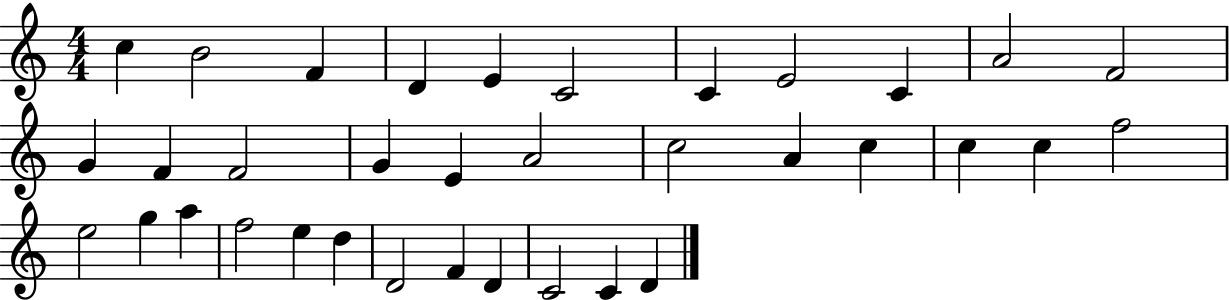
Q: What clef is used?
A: treble